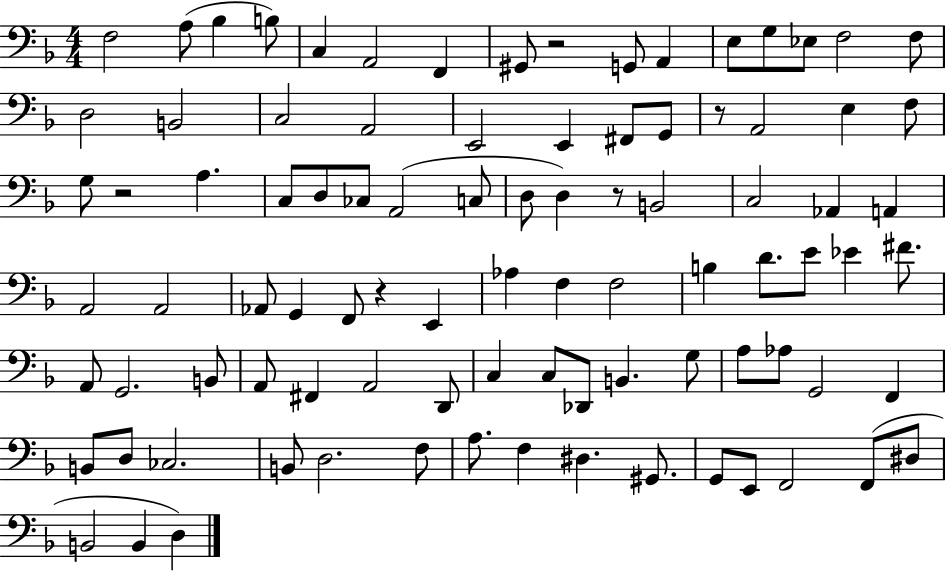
F3/h A3/e Bb3/q B3/e C3/q A2/h F2/q G#2/e R/h G2/e A2/q E3/e G3/e Eb3/e F3/h F3/e D3/h B2/h C3/h A2/h E2/h E2/q F#2/e G2/e R/e A2/h E3/q F3/e G3/e R/h A3/q. C3/e D3/e Cb3/e A2/h C3/e D3/e D3/q R/e B2/h C3/h Ab2/q A2/q A2/h A2/h Ab2/e G2/q F2/e R/q E2/q Ab3/q F3/q F3/h B3/q D4/e. E4/e Eb4/q F#4/e. A2/e G2/h. B2/e A2/e F#2/q A2/h D2/e C3/q C3/e Db2/e B2/q. G3/e A3/e Ab3/e G2/h F2/q B2/e D3/e Cb3/h. B2/e D3/h. F3/e A3/e. F3/q D#3/q. G#2/e. G2/e E2/e F2/h F2/e D#3/e B2/h B2/q D3/q